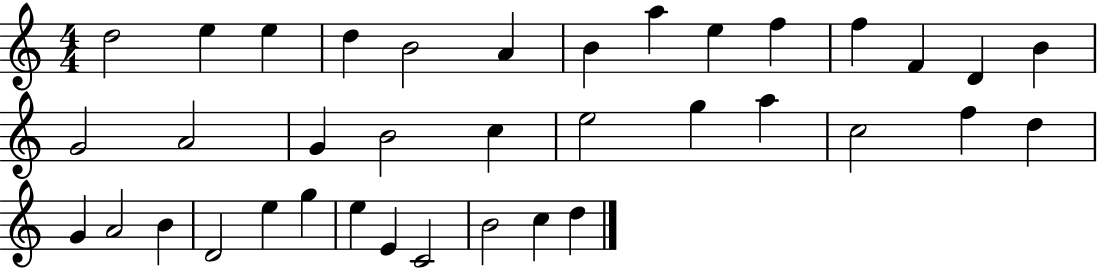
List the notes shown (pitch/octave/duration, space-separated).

D5/h E5/q E5/q D5/q B4/h A4/q B4/q A5/q E5/q F5/q F5/q F4/q D4/q B4/q G4/h A4/h G4/q B4/h C5/q E5/h G5/q A5/q C5/h F5/q D5/q G4/q A4/h B4/q D4/h E5/q G5/q E5/q E4/q C4/h B4/h C5/q D5/q